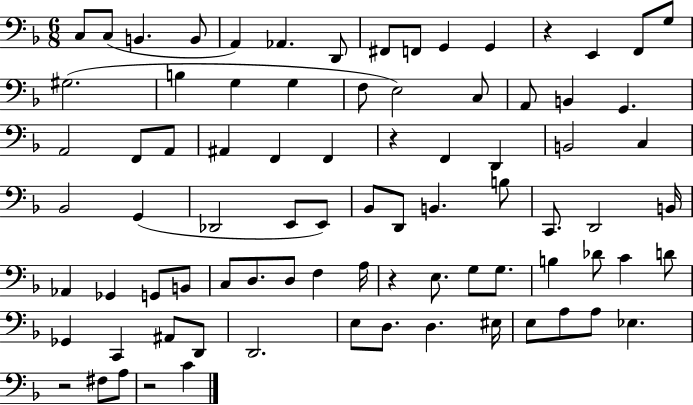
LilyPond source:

{
  \clef bass
  \numericTimeSignature
  \time 6/8
  \key f \major
  c8 c8( b,4. b,8 | a,4) aes,4. d,8 | fis,8 f,8 g,4 g,4 | r4 e,4 f,8 g8 | \break gis2.( | b4 g4 g4 | f8 e2) c8 | a,8 b,4 g,4. | \break a,2 f,8 a,8 | ais,4 f,4 f,4 | r4 f,4 d,4 | b,2 c4 | \break bes,2 g,4( | des,2 e,8 e,8) | bes,8 d,8 b,4. b8 | c,8. d,2 b,16 | \break aes,4 ges,4 g,8 b,8 | c8 d8. d8 f4 a16 | r4 e8. g8 g8. | b4 des'8 c'4 d'8 | \break ges,4 c,4 ais,8 d,8 | d,2. | e8 d8. d4. eis16 | e8 a8 a8 ees4. | \break r2 fis8 a8 | r2 c'4 | \bar "|."
}